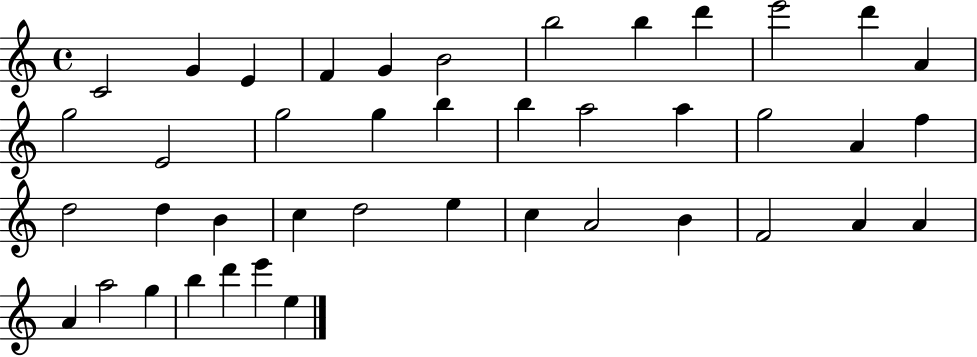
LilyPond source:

{
  \clef treble
  \time 4/4
  \defaultTimeSignature
  \key c \major
  c'2 g'4 e'4 | f'4 g'4 b'2 | b''2 b''4 d'''4 | e'''2 d'''4 a'4 | \break g''2 e'2 | g''2 g''4 b''4 | b''4 a''2 a''4 | g''2 a'4 f''4 | \break d''2 d''4 b'4 | c''4 d''2 e''4 | c''4 a'2 b'4 | f'2 a'4 a'4 | \break a'4 a''2 g''4 | b''4 d'''4 e'''4 e''4 | \bar "|."
}